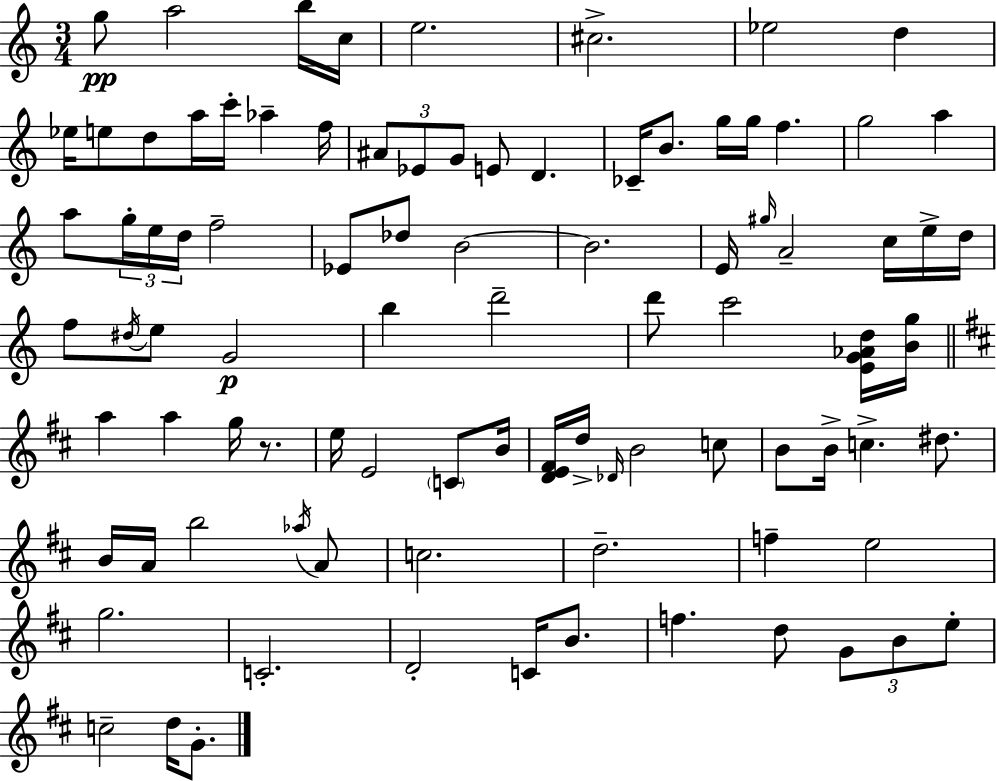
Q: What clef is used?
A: treble